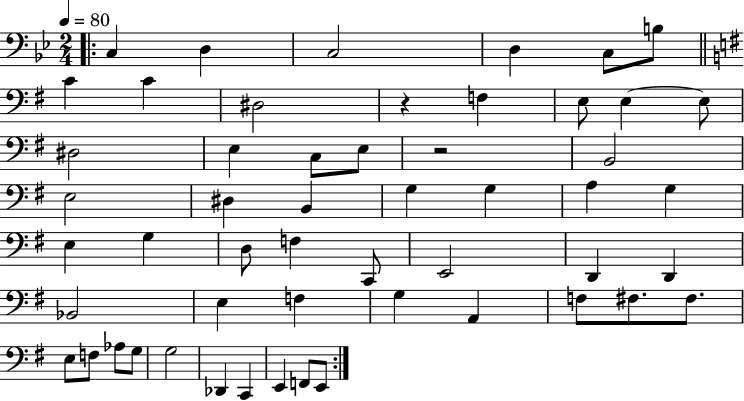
{
  \clef bass
  \numericTimeSignature
  \time 2/4
  \key bes \major
  \tempo 4 = 80
  \repeat volta 2 { \bar ".|:" c4 d4 | c2 | d4 c8 b8 | \bar "||" \break \key g \major c'4 c'4 | dis2 | r4 f4 | e8 e4~ e8 | \break dis2 | e4 c8 e8 | r2 | b,2 | \break e2 | dis4 b,4 | g4 g4 | a4 g4 | \break e4 g4 | d8 f4 c,8 | e,2 | d,4 d,4 | \break bes,2 | e4 f4 | g4 a,4 | f8 fis8. fis8. | \break e8 f8 aes8 g8 | g2 | des,4 c,4 | e,4 f,8 e,8 | \break }
}